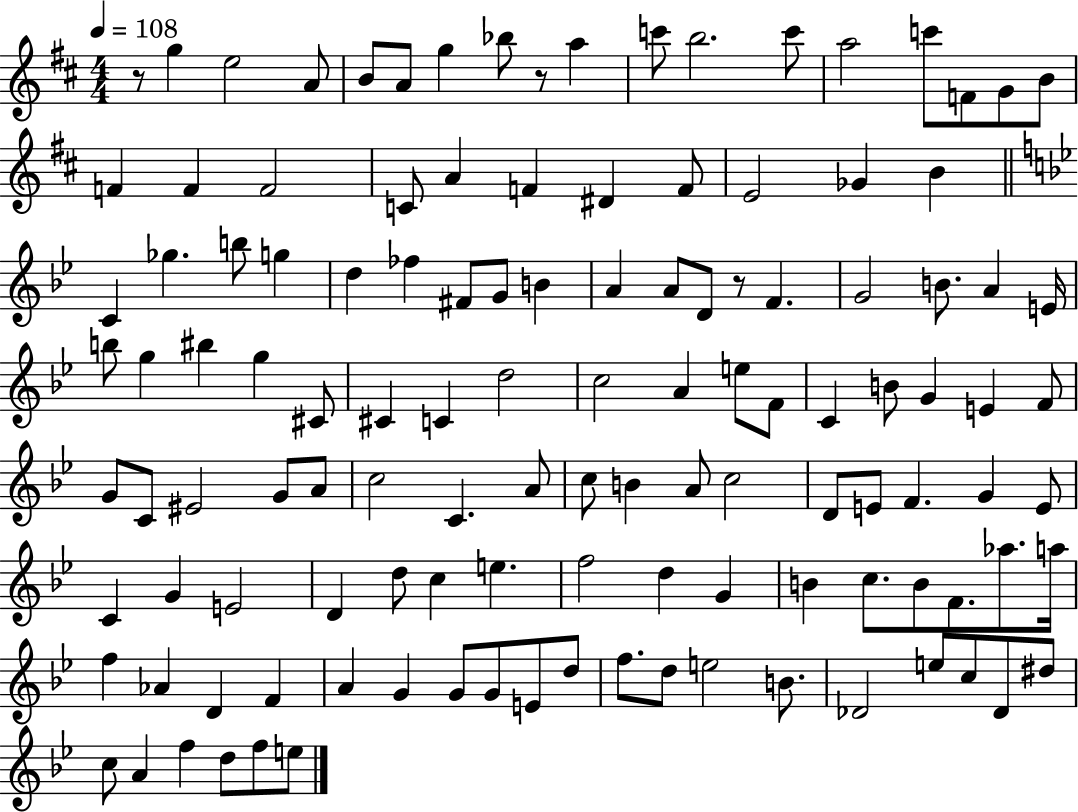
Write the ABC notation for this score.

X:1
T:
M:4/4
L:1/8
Q:1/4=108
K:D
z g2 e4 A | B A g2 _b z a2 | =c' b6 =c' | a4 =c' =F G B |
=F2 =F2 =F4 | =C A2 =F2 ^D2 =F | E4 _G2 B2 ||
K:Bb
C2 _g3 =b =g2 | d2 _f2 ^F G =B2 | A2 A D z F3 | G4 =B3/2 A2 =E/2 |
=b g2 ^b2 g2 ^C | ^C2 =C2 d4 | c4 A2 =e F | C2 =B G2 =E2 F |
G C ^E4 G A | c4 C3 A | c =B2 A c4 | D =E F3 G2 =E |
C2 G2 =E4 | D2 d c2 =e3 | f4 d2 G2 | =B2 c3/2 =B F3/2 _a3/2 =a/2 |
f2 _A2 D2 F2 | A2 G2 G G =E d | f3/2 d =e4 =B3/2 | _D4 =e c _D ^d |
c A2 f2 d f =e |]